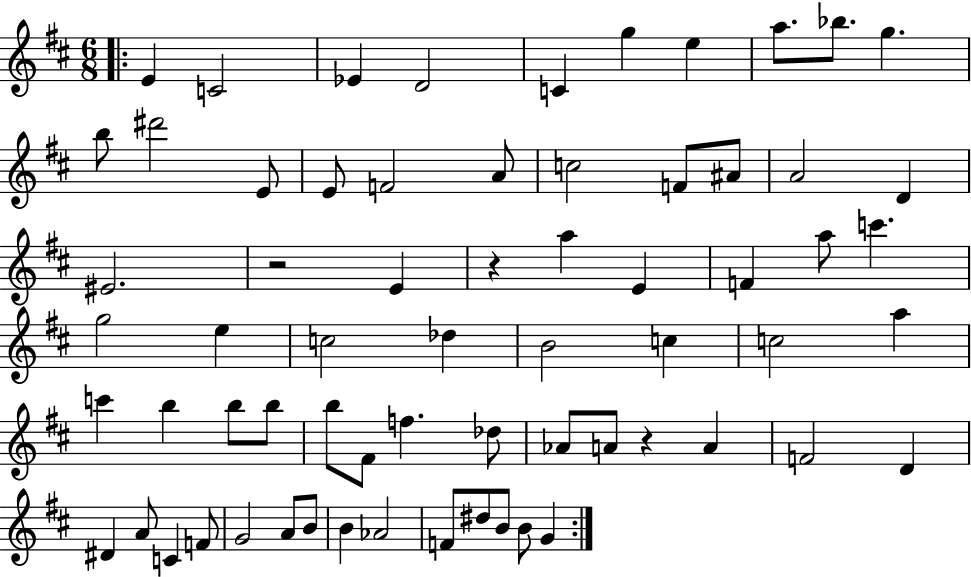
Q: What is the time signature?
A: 6/8